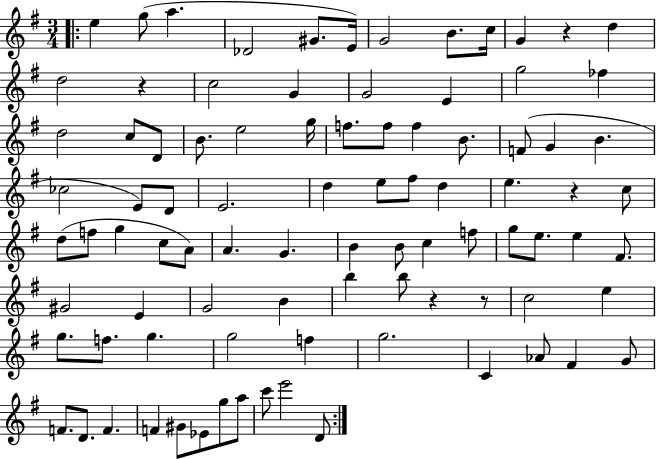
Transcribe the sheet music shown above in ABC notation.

X:1
T:
M:3/4
L:1/8
K:G
|: e2 (g a3 | _D4 ^G3/2 E/2) | G4 B3/2 c/2 | G2 z2 d2 |
d4 z2 | c4 G2 | G4 E2 | g4 _f2 |
d4 c D | B3/2 e4 g/2 | =f3/2 =f =f2 B3/2 | (=F G2 B3 |
_c4 E) D | E6 | d2 e f d2 | e3 z2 c |
(d =f g2 c A) | A3 G3 | B2 B c2 =f | g e3/2 e2 F3/2 |
^G4 E2 | G4 B2 | b2 b z2 z | c4 e2 |
g3/2 =f3/2 g3 | g4 =f2 | g6 | C2 _A F2 G |
=F3/2 D3/2 =F3 | =F2 ^G _E =g a | c' e'4 D :|